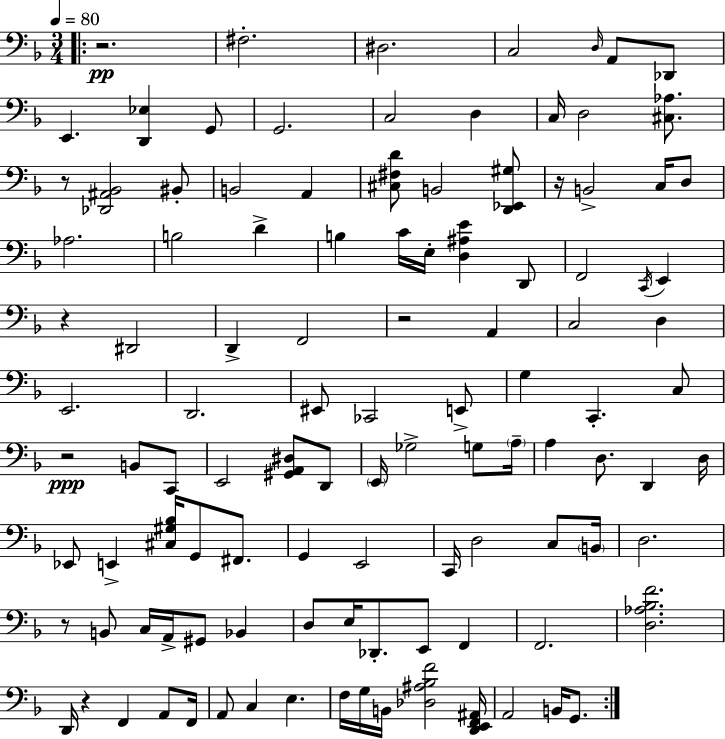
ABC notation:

X:1
T:
M:3/4
L:1/8
Q:1/4=80
K:Dm clef=bass
|: !pp!z6 | .^F,6 | ^D,6 | C,4 {D,/2} A,, _D,, |
E,,3 [D,,_E,]2 G,, | G,,6 | C,4 D,2 | C,/2 D,4 [^C,_A,]3/2 |
z [_D,,^A,,B,,]4 .^B,, | =B,,4 A,,2 | [^C,^F,D] =B,,4 [D,,_E,,^G,] | z/2 !accent!=B,,4 C,/2 D, |
_A,6 | =B,4 !accent!D2 | =B,2 C/2 .E,/2 [D,^A,E]2 D,, | F,,4 {/C,,/2} E,,2 |
z2 ^D,,4 | !accent!D,,2 F,,4 | z4 A,,2 | C,4 D,2 |
E,,6 | D,,6 | ^E,, _C,,4 !accent!=E,, | G,2 .C,,3 C, |
!ppp!z4 =B,, C,, | E,,4 [^G,,A,,^D,] =D,, | E,,/2 !accent!_G,4 =G, !tenuto!A,/2 | A,2 D,3/2 D,,2 D,/2 |
_E,, !accent!=E,,2 [^C,^G,B,]/2 =G,, ^F,,3/2 | G,,2 E,,4 | C,,/2 D,4 C, =B,,/2 | D,6 |
z =B,, C,/2 !accent!A,,/2 ^G,, _B,,2 | D, E,/2 ._D,,3/2 E,, F,,2 | F,,6 | [D,_A,B,F]6 |
D,,/2 z2 F,,2 A,, F,,/2 | A,, C,2 E,3 | F,/2 G,/2 =B,,/2 [_D,^A,_B,F]4 [=D,,E,,F,,^A,,]/2 | A,,4 =B,,/2 G,,3/2 :|